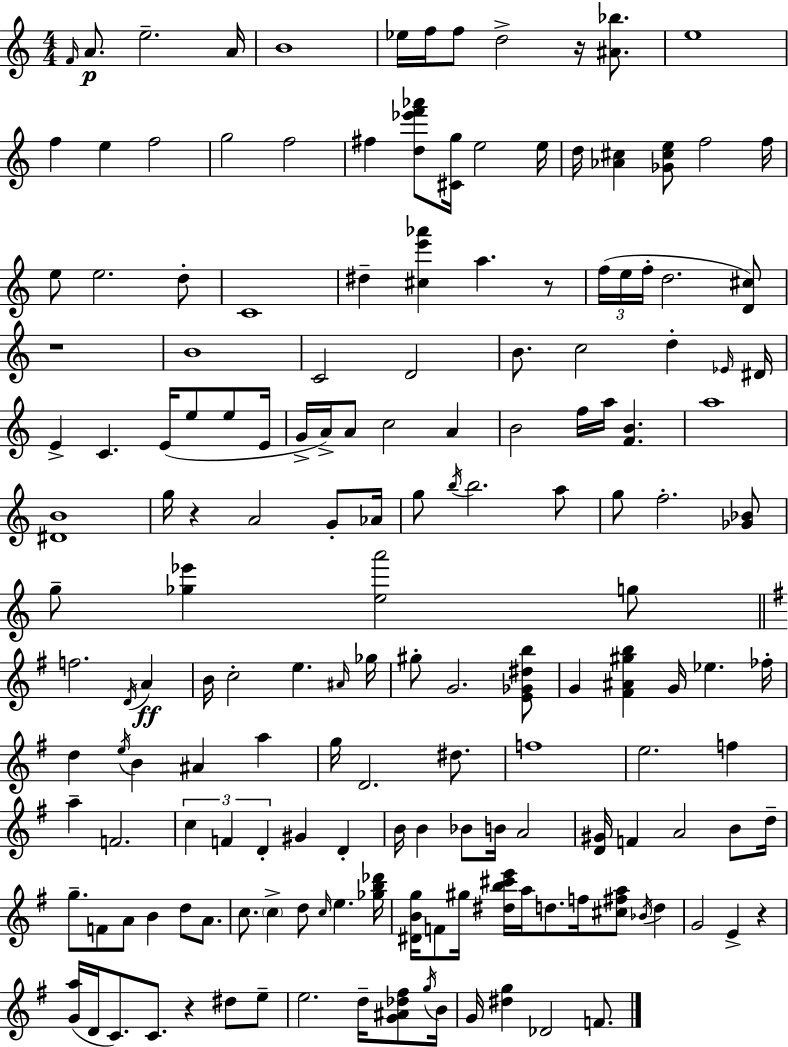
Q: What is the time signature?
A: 4/4